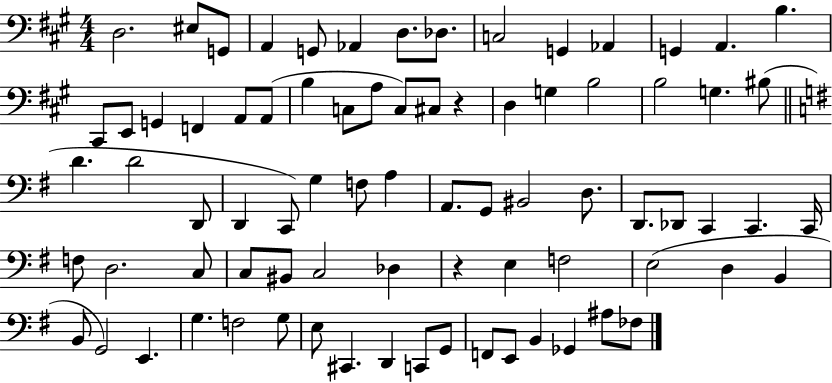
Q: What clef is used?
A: bass